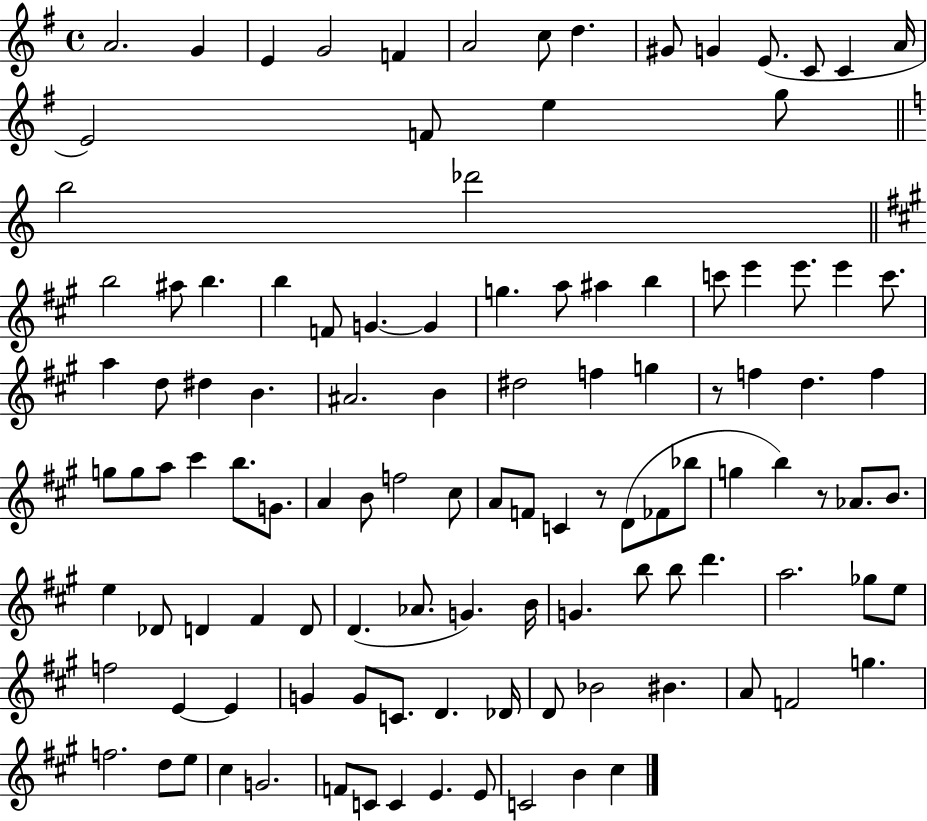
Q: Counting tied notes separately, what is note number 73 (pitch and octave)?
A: D4